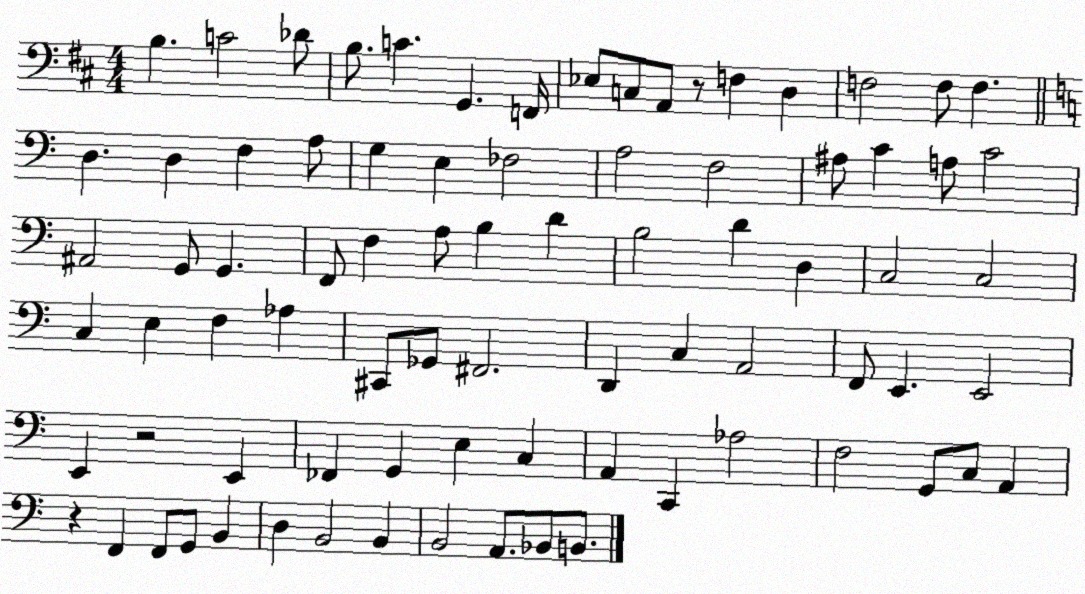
X:1
T:
M:4/4
L:1/8
K:D clef=bass
B,3 =C4 _D | B,3/2 =C3 G,,3 =F,,/2 | _E, =C, A,, z =F,2 D,2 | =F,4 =F, =F,3 ||
K:C clef=bass
D,3 D,2 F,2 A, | G,2 E,2 _F,4 | A,4 F,4 | ^A, C2 =A, C4 |
^A,,4 G,, G,,3 | F,, F,2 A, B,2 D2 | B,4 D2 D,2 | C,4 C,4 |
C,2 E,2 F,2 _A,2 | ^C,, _G,, ^F,,6 | D,,2 C,2 A,,4 | F,, E,,3 E,,4 |
E,,2 z4 E,,2 | _F,,2 G,,2 E,2 C,2 | A,,2 C,,2 _A,4 | F,4 G,, C, A,,2 |
z2 F,,2 F,, G,, B,,2 | D,2 B,,4 B,,2 | B,,4 A,,3/2 _B,, =B,,3/2 |]